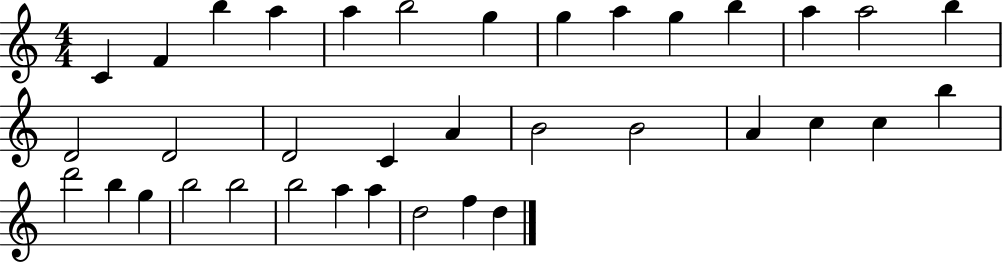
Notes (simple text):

C4/q F4/q B5/q A5/q A5/q B5/h G5/q G5/q A5/q G5/q B5/q A5/q A5/h B5/q D4/h D4/h D4/h C4/q A4/q B4/h B4/h A4/q C5/q C5/q B5/q D6/h B5/q G5/q B5/h B5/h B5/h A5/q A5/q D5/h F5/q D5/q